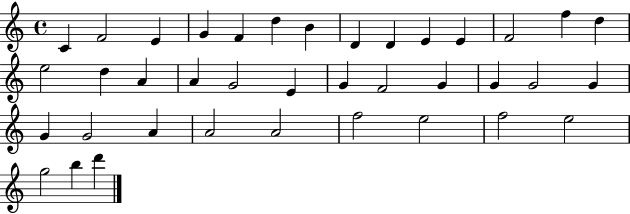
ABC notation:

X:1
T:
M:C
L:1/8
K:C
C2 F4 E2 | G2 F2 d2 B2 | D2 D2 E2 E2 | F4 f2 d2 |
e4 d2 A2 | A2 G4 E2 | G2 F4 G2 | G2 G4 G2 |
G2 G4 A2 | A4 A4 | f4 e4 | f4 e4 |
g4 b2 d'2 |]